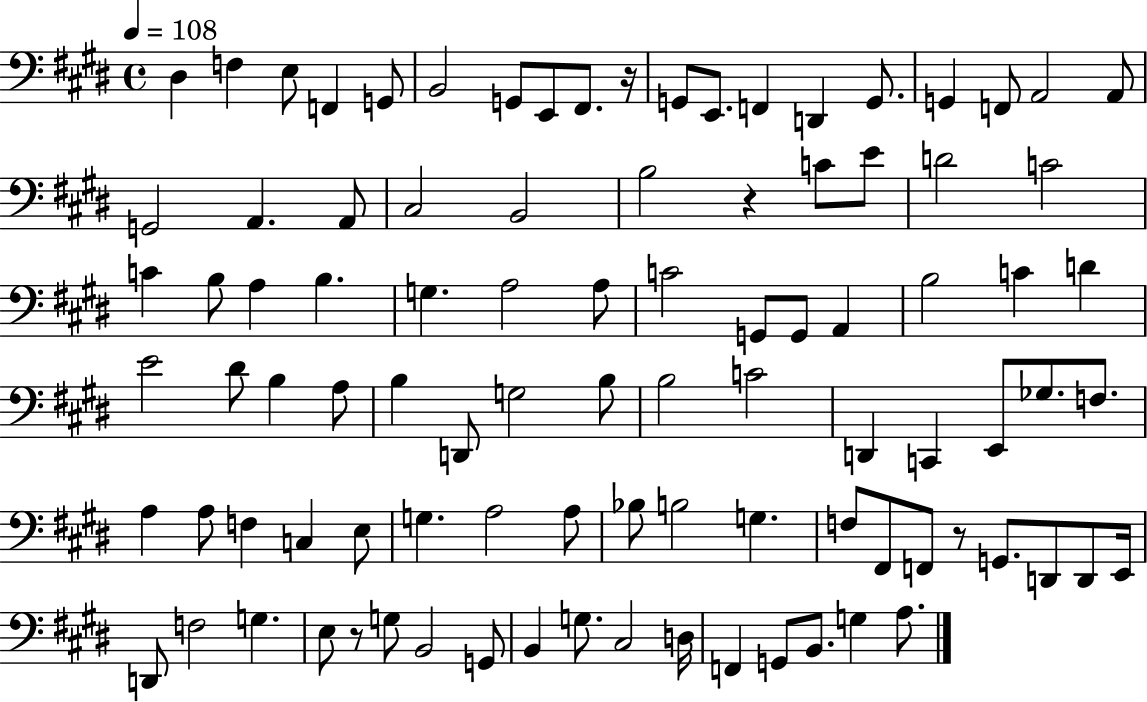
{
  \clef bass
  \time 4/4
  \defaultTimeSignature
  \key e \major
  \tempo 4 = 108
  dis4 f4 e8 f,4 g,8 | b,2 g,8 e,8 fis,8. r16 | g,8 e,8. f,4 d,4 g,8. | g,4 f,8 a,2 a,8 | \break g,2 a,4. a,8 | cis2 b,2 | b2 r4 c'8 e'8 | d'2 c'2 | \break c'4 b8 a4 b4. | g4. a2 a8 | c'2 g,8 g,8 a,4 | b2 c'4 d'4 | \break e'2 dis'8 b4 a8 | b4 d,8 g2 b8 | b2 c'2 | d,4 c,4 e,8 ges8. f8. | \break a4 a8 f4 c4 e8 | g4. a2 a8 | bes8 b2 g4. | f8 fis,8 f,8 r8 g,8. d,8 d,8 e,16 | \break d,8 f2 g4. | e8 r8 g8 b,2 g,8 | b,4 g8. cis2 d16 | f,4 g,8 b,8. g4 a8. | \break \bar "|."
}